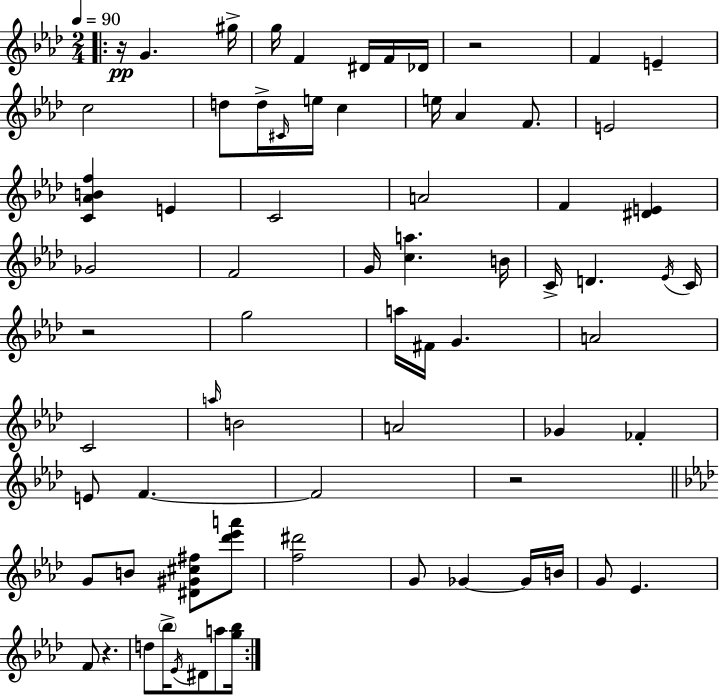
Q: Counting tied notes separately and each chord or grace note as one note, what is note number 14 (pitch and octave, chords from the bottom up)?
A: E5